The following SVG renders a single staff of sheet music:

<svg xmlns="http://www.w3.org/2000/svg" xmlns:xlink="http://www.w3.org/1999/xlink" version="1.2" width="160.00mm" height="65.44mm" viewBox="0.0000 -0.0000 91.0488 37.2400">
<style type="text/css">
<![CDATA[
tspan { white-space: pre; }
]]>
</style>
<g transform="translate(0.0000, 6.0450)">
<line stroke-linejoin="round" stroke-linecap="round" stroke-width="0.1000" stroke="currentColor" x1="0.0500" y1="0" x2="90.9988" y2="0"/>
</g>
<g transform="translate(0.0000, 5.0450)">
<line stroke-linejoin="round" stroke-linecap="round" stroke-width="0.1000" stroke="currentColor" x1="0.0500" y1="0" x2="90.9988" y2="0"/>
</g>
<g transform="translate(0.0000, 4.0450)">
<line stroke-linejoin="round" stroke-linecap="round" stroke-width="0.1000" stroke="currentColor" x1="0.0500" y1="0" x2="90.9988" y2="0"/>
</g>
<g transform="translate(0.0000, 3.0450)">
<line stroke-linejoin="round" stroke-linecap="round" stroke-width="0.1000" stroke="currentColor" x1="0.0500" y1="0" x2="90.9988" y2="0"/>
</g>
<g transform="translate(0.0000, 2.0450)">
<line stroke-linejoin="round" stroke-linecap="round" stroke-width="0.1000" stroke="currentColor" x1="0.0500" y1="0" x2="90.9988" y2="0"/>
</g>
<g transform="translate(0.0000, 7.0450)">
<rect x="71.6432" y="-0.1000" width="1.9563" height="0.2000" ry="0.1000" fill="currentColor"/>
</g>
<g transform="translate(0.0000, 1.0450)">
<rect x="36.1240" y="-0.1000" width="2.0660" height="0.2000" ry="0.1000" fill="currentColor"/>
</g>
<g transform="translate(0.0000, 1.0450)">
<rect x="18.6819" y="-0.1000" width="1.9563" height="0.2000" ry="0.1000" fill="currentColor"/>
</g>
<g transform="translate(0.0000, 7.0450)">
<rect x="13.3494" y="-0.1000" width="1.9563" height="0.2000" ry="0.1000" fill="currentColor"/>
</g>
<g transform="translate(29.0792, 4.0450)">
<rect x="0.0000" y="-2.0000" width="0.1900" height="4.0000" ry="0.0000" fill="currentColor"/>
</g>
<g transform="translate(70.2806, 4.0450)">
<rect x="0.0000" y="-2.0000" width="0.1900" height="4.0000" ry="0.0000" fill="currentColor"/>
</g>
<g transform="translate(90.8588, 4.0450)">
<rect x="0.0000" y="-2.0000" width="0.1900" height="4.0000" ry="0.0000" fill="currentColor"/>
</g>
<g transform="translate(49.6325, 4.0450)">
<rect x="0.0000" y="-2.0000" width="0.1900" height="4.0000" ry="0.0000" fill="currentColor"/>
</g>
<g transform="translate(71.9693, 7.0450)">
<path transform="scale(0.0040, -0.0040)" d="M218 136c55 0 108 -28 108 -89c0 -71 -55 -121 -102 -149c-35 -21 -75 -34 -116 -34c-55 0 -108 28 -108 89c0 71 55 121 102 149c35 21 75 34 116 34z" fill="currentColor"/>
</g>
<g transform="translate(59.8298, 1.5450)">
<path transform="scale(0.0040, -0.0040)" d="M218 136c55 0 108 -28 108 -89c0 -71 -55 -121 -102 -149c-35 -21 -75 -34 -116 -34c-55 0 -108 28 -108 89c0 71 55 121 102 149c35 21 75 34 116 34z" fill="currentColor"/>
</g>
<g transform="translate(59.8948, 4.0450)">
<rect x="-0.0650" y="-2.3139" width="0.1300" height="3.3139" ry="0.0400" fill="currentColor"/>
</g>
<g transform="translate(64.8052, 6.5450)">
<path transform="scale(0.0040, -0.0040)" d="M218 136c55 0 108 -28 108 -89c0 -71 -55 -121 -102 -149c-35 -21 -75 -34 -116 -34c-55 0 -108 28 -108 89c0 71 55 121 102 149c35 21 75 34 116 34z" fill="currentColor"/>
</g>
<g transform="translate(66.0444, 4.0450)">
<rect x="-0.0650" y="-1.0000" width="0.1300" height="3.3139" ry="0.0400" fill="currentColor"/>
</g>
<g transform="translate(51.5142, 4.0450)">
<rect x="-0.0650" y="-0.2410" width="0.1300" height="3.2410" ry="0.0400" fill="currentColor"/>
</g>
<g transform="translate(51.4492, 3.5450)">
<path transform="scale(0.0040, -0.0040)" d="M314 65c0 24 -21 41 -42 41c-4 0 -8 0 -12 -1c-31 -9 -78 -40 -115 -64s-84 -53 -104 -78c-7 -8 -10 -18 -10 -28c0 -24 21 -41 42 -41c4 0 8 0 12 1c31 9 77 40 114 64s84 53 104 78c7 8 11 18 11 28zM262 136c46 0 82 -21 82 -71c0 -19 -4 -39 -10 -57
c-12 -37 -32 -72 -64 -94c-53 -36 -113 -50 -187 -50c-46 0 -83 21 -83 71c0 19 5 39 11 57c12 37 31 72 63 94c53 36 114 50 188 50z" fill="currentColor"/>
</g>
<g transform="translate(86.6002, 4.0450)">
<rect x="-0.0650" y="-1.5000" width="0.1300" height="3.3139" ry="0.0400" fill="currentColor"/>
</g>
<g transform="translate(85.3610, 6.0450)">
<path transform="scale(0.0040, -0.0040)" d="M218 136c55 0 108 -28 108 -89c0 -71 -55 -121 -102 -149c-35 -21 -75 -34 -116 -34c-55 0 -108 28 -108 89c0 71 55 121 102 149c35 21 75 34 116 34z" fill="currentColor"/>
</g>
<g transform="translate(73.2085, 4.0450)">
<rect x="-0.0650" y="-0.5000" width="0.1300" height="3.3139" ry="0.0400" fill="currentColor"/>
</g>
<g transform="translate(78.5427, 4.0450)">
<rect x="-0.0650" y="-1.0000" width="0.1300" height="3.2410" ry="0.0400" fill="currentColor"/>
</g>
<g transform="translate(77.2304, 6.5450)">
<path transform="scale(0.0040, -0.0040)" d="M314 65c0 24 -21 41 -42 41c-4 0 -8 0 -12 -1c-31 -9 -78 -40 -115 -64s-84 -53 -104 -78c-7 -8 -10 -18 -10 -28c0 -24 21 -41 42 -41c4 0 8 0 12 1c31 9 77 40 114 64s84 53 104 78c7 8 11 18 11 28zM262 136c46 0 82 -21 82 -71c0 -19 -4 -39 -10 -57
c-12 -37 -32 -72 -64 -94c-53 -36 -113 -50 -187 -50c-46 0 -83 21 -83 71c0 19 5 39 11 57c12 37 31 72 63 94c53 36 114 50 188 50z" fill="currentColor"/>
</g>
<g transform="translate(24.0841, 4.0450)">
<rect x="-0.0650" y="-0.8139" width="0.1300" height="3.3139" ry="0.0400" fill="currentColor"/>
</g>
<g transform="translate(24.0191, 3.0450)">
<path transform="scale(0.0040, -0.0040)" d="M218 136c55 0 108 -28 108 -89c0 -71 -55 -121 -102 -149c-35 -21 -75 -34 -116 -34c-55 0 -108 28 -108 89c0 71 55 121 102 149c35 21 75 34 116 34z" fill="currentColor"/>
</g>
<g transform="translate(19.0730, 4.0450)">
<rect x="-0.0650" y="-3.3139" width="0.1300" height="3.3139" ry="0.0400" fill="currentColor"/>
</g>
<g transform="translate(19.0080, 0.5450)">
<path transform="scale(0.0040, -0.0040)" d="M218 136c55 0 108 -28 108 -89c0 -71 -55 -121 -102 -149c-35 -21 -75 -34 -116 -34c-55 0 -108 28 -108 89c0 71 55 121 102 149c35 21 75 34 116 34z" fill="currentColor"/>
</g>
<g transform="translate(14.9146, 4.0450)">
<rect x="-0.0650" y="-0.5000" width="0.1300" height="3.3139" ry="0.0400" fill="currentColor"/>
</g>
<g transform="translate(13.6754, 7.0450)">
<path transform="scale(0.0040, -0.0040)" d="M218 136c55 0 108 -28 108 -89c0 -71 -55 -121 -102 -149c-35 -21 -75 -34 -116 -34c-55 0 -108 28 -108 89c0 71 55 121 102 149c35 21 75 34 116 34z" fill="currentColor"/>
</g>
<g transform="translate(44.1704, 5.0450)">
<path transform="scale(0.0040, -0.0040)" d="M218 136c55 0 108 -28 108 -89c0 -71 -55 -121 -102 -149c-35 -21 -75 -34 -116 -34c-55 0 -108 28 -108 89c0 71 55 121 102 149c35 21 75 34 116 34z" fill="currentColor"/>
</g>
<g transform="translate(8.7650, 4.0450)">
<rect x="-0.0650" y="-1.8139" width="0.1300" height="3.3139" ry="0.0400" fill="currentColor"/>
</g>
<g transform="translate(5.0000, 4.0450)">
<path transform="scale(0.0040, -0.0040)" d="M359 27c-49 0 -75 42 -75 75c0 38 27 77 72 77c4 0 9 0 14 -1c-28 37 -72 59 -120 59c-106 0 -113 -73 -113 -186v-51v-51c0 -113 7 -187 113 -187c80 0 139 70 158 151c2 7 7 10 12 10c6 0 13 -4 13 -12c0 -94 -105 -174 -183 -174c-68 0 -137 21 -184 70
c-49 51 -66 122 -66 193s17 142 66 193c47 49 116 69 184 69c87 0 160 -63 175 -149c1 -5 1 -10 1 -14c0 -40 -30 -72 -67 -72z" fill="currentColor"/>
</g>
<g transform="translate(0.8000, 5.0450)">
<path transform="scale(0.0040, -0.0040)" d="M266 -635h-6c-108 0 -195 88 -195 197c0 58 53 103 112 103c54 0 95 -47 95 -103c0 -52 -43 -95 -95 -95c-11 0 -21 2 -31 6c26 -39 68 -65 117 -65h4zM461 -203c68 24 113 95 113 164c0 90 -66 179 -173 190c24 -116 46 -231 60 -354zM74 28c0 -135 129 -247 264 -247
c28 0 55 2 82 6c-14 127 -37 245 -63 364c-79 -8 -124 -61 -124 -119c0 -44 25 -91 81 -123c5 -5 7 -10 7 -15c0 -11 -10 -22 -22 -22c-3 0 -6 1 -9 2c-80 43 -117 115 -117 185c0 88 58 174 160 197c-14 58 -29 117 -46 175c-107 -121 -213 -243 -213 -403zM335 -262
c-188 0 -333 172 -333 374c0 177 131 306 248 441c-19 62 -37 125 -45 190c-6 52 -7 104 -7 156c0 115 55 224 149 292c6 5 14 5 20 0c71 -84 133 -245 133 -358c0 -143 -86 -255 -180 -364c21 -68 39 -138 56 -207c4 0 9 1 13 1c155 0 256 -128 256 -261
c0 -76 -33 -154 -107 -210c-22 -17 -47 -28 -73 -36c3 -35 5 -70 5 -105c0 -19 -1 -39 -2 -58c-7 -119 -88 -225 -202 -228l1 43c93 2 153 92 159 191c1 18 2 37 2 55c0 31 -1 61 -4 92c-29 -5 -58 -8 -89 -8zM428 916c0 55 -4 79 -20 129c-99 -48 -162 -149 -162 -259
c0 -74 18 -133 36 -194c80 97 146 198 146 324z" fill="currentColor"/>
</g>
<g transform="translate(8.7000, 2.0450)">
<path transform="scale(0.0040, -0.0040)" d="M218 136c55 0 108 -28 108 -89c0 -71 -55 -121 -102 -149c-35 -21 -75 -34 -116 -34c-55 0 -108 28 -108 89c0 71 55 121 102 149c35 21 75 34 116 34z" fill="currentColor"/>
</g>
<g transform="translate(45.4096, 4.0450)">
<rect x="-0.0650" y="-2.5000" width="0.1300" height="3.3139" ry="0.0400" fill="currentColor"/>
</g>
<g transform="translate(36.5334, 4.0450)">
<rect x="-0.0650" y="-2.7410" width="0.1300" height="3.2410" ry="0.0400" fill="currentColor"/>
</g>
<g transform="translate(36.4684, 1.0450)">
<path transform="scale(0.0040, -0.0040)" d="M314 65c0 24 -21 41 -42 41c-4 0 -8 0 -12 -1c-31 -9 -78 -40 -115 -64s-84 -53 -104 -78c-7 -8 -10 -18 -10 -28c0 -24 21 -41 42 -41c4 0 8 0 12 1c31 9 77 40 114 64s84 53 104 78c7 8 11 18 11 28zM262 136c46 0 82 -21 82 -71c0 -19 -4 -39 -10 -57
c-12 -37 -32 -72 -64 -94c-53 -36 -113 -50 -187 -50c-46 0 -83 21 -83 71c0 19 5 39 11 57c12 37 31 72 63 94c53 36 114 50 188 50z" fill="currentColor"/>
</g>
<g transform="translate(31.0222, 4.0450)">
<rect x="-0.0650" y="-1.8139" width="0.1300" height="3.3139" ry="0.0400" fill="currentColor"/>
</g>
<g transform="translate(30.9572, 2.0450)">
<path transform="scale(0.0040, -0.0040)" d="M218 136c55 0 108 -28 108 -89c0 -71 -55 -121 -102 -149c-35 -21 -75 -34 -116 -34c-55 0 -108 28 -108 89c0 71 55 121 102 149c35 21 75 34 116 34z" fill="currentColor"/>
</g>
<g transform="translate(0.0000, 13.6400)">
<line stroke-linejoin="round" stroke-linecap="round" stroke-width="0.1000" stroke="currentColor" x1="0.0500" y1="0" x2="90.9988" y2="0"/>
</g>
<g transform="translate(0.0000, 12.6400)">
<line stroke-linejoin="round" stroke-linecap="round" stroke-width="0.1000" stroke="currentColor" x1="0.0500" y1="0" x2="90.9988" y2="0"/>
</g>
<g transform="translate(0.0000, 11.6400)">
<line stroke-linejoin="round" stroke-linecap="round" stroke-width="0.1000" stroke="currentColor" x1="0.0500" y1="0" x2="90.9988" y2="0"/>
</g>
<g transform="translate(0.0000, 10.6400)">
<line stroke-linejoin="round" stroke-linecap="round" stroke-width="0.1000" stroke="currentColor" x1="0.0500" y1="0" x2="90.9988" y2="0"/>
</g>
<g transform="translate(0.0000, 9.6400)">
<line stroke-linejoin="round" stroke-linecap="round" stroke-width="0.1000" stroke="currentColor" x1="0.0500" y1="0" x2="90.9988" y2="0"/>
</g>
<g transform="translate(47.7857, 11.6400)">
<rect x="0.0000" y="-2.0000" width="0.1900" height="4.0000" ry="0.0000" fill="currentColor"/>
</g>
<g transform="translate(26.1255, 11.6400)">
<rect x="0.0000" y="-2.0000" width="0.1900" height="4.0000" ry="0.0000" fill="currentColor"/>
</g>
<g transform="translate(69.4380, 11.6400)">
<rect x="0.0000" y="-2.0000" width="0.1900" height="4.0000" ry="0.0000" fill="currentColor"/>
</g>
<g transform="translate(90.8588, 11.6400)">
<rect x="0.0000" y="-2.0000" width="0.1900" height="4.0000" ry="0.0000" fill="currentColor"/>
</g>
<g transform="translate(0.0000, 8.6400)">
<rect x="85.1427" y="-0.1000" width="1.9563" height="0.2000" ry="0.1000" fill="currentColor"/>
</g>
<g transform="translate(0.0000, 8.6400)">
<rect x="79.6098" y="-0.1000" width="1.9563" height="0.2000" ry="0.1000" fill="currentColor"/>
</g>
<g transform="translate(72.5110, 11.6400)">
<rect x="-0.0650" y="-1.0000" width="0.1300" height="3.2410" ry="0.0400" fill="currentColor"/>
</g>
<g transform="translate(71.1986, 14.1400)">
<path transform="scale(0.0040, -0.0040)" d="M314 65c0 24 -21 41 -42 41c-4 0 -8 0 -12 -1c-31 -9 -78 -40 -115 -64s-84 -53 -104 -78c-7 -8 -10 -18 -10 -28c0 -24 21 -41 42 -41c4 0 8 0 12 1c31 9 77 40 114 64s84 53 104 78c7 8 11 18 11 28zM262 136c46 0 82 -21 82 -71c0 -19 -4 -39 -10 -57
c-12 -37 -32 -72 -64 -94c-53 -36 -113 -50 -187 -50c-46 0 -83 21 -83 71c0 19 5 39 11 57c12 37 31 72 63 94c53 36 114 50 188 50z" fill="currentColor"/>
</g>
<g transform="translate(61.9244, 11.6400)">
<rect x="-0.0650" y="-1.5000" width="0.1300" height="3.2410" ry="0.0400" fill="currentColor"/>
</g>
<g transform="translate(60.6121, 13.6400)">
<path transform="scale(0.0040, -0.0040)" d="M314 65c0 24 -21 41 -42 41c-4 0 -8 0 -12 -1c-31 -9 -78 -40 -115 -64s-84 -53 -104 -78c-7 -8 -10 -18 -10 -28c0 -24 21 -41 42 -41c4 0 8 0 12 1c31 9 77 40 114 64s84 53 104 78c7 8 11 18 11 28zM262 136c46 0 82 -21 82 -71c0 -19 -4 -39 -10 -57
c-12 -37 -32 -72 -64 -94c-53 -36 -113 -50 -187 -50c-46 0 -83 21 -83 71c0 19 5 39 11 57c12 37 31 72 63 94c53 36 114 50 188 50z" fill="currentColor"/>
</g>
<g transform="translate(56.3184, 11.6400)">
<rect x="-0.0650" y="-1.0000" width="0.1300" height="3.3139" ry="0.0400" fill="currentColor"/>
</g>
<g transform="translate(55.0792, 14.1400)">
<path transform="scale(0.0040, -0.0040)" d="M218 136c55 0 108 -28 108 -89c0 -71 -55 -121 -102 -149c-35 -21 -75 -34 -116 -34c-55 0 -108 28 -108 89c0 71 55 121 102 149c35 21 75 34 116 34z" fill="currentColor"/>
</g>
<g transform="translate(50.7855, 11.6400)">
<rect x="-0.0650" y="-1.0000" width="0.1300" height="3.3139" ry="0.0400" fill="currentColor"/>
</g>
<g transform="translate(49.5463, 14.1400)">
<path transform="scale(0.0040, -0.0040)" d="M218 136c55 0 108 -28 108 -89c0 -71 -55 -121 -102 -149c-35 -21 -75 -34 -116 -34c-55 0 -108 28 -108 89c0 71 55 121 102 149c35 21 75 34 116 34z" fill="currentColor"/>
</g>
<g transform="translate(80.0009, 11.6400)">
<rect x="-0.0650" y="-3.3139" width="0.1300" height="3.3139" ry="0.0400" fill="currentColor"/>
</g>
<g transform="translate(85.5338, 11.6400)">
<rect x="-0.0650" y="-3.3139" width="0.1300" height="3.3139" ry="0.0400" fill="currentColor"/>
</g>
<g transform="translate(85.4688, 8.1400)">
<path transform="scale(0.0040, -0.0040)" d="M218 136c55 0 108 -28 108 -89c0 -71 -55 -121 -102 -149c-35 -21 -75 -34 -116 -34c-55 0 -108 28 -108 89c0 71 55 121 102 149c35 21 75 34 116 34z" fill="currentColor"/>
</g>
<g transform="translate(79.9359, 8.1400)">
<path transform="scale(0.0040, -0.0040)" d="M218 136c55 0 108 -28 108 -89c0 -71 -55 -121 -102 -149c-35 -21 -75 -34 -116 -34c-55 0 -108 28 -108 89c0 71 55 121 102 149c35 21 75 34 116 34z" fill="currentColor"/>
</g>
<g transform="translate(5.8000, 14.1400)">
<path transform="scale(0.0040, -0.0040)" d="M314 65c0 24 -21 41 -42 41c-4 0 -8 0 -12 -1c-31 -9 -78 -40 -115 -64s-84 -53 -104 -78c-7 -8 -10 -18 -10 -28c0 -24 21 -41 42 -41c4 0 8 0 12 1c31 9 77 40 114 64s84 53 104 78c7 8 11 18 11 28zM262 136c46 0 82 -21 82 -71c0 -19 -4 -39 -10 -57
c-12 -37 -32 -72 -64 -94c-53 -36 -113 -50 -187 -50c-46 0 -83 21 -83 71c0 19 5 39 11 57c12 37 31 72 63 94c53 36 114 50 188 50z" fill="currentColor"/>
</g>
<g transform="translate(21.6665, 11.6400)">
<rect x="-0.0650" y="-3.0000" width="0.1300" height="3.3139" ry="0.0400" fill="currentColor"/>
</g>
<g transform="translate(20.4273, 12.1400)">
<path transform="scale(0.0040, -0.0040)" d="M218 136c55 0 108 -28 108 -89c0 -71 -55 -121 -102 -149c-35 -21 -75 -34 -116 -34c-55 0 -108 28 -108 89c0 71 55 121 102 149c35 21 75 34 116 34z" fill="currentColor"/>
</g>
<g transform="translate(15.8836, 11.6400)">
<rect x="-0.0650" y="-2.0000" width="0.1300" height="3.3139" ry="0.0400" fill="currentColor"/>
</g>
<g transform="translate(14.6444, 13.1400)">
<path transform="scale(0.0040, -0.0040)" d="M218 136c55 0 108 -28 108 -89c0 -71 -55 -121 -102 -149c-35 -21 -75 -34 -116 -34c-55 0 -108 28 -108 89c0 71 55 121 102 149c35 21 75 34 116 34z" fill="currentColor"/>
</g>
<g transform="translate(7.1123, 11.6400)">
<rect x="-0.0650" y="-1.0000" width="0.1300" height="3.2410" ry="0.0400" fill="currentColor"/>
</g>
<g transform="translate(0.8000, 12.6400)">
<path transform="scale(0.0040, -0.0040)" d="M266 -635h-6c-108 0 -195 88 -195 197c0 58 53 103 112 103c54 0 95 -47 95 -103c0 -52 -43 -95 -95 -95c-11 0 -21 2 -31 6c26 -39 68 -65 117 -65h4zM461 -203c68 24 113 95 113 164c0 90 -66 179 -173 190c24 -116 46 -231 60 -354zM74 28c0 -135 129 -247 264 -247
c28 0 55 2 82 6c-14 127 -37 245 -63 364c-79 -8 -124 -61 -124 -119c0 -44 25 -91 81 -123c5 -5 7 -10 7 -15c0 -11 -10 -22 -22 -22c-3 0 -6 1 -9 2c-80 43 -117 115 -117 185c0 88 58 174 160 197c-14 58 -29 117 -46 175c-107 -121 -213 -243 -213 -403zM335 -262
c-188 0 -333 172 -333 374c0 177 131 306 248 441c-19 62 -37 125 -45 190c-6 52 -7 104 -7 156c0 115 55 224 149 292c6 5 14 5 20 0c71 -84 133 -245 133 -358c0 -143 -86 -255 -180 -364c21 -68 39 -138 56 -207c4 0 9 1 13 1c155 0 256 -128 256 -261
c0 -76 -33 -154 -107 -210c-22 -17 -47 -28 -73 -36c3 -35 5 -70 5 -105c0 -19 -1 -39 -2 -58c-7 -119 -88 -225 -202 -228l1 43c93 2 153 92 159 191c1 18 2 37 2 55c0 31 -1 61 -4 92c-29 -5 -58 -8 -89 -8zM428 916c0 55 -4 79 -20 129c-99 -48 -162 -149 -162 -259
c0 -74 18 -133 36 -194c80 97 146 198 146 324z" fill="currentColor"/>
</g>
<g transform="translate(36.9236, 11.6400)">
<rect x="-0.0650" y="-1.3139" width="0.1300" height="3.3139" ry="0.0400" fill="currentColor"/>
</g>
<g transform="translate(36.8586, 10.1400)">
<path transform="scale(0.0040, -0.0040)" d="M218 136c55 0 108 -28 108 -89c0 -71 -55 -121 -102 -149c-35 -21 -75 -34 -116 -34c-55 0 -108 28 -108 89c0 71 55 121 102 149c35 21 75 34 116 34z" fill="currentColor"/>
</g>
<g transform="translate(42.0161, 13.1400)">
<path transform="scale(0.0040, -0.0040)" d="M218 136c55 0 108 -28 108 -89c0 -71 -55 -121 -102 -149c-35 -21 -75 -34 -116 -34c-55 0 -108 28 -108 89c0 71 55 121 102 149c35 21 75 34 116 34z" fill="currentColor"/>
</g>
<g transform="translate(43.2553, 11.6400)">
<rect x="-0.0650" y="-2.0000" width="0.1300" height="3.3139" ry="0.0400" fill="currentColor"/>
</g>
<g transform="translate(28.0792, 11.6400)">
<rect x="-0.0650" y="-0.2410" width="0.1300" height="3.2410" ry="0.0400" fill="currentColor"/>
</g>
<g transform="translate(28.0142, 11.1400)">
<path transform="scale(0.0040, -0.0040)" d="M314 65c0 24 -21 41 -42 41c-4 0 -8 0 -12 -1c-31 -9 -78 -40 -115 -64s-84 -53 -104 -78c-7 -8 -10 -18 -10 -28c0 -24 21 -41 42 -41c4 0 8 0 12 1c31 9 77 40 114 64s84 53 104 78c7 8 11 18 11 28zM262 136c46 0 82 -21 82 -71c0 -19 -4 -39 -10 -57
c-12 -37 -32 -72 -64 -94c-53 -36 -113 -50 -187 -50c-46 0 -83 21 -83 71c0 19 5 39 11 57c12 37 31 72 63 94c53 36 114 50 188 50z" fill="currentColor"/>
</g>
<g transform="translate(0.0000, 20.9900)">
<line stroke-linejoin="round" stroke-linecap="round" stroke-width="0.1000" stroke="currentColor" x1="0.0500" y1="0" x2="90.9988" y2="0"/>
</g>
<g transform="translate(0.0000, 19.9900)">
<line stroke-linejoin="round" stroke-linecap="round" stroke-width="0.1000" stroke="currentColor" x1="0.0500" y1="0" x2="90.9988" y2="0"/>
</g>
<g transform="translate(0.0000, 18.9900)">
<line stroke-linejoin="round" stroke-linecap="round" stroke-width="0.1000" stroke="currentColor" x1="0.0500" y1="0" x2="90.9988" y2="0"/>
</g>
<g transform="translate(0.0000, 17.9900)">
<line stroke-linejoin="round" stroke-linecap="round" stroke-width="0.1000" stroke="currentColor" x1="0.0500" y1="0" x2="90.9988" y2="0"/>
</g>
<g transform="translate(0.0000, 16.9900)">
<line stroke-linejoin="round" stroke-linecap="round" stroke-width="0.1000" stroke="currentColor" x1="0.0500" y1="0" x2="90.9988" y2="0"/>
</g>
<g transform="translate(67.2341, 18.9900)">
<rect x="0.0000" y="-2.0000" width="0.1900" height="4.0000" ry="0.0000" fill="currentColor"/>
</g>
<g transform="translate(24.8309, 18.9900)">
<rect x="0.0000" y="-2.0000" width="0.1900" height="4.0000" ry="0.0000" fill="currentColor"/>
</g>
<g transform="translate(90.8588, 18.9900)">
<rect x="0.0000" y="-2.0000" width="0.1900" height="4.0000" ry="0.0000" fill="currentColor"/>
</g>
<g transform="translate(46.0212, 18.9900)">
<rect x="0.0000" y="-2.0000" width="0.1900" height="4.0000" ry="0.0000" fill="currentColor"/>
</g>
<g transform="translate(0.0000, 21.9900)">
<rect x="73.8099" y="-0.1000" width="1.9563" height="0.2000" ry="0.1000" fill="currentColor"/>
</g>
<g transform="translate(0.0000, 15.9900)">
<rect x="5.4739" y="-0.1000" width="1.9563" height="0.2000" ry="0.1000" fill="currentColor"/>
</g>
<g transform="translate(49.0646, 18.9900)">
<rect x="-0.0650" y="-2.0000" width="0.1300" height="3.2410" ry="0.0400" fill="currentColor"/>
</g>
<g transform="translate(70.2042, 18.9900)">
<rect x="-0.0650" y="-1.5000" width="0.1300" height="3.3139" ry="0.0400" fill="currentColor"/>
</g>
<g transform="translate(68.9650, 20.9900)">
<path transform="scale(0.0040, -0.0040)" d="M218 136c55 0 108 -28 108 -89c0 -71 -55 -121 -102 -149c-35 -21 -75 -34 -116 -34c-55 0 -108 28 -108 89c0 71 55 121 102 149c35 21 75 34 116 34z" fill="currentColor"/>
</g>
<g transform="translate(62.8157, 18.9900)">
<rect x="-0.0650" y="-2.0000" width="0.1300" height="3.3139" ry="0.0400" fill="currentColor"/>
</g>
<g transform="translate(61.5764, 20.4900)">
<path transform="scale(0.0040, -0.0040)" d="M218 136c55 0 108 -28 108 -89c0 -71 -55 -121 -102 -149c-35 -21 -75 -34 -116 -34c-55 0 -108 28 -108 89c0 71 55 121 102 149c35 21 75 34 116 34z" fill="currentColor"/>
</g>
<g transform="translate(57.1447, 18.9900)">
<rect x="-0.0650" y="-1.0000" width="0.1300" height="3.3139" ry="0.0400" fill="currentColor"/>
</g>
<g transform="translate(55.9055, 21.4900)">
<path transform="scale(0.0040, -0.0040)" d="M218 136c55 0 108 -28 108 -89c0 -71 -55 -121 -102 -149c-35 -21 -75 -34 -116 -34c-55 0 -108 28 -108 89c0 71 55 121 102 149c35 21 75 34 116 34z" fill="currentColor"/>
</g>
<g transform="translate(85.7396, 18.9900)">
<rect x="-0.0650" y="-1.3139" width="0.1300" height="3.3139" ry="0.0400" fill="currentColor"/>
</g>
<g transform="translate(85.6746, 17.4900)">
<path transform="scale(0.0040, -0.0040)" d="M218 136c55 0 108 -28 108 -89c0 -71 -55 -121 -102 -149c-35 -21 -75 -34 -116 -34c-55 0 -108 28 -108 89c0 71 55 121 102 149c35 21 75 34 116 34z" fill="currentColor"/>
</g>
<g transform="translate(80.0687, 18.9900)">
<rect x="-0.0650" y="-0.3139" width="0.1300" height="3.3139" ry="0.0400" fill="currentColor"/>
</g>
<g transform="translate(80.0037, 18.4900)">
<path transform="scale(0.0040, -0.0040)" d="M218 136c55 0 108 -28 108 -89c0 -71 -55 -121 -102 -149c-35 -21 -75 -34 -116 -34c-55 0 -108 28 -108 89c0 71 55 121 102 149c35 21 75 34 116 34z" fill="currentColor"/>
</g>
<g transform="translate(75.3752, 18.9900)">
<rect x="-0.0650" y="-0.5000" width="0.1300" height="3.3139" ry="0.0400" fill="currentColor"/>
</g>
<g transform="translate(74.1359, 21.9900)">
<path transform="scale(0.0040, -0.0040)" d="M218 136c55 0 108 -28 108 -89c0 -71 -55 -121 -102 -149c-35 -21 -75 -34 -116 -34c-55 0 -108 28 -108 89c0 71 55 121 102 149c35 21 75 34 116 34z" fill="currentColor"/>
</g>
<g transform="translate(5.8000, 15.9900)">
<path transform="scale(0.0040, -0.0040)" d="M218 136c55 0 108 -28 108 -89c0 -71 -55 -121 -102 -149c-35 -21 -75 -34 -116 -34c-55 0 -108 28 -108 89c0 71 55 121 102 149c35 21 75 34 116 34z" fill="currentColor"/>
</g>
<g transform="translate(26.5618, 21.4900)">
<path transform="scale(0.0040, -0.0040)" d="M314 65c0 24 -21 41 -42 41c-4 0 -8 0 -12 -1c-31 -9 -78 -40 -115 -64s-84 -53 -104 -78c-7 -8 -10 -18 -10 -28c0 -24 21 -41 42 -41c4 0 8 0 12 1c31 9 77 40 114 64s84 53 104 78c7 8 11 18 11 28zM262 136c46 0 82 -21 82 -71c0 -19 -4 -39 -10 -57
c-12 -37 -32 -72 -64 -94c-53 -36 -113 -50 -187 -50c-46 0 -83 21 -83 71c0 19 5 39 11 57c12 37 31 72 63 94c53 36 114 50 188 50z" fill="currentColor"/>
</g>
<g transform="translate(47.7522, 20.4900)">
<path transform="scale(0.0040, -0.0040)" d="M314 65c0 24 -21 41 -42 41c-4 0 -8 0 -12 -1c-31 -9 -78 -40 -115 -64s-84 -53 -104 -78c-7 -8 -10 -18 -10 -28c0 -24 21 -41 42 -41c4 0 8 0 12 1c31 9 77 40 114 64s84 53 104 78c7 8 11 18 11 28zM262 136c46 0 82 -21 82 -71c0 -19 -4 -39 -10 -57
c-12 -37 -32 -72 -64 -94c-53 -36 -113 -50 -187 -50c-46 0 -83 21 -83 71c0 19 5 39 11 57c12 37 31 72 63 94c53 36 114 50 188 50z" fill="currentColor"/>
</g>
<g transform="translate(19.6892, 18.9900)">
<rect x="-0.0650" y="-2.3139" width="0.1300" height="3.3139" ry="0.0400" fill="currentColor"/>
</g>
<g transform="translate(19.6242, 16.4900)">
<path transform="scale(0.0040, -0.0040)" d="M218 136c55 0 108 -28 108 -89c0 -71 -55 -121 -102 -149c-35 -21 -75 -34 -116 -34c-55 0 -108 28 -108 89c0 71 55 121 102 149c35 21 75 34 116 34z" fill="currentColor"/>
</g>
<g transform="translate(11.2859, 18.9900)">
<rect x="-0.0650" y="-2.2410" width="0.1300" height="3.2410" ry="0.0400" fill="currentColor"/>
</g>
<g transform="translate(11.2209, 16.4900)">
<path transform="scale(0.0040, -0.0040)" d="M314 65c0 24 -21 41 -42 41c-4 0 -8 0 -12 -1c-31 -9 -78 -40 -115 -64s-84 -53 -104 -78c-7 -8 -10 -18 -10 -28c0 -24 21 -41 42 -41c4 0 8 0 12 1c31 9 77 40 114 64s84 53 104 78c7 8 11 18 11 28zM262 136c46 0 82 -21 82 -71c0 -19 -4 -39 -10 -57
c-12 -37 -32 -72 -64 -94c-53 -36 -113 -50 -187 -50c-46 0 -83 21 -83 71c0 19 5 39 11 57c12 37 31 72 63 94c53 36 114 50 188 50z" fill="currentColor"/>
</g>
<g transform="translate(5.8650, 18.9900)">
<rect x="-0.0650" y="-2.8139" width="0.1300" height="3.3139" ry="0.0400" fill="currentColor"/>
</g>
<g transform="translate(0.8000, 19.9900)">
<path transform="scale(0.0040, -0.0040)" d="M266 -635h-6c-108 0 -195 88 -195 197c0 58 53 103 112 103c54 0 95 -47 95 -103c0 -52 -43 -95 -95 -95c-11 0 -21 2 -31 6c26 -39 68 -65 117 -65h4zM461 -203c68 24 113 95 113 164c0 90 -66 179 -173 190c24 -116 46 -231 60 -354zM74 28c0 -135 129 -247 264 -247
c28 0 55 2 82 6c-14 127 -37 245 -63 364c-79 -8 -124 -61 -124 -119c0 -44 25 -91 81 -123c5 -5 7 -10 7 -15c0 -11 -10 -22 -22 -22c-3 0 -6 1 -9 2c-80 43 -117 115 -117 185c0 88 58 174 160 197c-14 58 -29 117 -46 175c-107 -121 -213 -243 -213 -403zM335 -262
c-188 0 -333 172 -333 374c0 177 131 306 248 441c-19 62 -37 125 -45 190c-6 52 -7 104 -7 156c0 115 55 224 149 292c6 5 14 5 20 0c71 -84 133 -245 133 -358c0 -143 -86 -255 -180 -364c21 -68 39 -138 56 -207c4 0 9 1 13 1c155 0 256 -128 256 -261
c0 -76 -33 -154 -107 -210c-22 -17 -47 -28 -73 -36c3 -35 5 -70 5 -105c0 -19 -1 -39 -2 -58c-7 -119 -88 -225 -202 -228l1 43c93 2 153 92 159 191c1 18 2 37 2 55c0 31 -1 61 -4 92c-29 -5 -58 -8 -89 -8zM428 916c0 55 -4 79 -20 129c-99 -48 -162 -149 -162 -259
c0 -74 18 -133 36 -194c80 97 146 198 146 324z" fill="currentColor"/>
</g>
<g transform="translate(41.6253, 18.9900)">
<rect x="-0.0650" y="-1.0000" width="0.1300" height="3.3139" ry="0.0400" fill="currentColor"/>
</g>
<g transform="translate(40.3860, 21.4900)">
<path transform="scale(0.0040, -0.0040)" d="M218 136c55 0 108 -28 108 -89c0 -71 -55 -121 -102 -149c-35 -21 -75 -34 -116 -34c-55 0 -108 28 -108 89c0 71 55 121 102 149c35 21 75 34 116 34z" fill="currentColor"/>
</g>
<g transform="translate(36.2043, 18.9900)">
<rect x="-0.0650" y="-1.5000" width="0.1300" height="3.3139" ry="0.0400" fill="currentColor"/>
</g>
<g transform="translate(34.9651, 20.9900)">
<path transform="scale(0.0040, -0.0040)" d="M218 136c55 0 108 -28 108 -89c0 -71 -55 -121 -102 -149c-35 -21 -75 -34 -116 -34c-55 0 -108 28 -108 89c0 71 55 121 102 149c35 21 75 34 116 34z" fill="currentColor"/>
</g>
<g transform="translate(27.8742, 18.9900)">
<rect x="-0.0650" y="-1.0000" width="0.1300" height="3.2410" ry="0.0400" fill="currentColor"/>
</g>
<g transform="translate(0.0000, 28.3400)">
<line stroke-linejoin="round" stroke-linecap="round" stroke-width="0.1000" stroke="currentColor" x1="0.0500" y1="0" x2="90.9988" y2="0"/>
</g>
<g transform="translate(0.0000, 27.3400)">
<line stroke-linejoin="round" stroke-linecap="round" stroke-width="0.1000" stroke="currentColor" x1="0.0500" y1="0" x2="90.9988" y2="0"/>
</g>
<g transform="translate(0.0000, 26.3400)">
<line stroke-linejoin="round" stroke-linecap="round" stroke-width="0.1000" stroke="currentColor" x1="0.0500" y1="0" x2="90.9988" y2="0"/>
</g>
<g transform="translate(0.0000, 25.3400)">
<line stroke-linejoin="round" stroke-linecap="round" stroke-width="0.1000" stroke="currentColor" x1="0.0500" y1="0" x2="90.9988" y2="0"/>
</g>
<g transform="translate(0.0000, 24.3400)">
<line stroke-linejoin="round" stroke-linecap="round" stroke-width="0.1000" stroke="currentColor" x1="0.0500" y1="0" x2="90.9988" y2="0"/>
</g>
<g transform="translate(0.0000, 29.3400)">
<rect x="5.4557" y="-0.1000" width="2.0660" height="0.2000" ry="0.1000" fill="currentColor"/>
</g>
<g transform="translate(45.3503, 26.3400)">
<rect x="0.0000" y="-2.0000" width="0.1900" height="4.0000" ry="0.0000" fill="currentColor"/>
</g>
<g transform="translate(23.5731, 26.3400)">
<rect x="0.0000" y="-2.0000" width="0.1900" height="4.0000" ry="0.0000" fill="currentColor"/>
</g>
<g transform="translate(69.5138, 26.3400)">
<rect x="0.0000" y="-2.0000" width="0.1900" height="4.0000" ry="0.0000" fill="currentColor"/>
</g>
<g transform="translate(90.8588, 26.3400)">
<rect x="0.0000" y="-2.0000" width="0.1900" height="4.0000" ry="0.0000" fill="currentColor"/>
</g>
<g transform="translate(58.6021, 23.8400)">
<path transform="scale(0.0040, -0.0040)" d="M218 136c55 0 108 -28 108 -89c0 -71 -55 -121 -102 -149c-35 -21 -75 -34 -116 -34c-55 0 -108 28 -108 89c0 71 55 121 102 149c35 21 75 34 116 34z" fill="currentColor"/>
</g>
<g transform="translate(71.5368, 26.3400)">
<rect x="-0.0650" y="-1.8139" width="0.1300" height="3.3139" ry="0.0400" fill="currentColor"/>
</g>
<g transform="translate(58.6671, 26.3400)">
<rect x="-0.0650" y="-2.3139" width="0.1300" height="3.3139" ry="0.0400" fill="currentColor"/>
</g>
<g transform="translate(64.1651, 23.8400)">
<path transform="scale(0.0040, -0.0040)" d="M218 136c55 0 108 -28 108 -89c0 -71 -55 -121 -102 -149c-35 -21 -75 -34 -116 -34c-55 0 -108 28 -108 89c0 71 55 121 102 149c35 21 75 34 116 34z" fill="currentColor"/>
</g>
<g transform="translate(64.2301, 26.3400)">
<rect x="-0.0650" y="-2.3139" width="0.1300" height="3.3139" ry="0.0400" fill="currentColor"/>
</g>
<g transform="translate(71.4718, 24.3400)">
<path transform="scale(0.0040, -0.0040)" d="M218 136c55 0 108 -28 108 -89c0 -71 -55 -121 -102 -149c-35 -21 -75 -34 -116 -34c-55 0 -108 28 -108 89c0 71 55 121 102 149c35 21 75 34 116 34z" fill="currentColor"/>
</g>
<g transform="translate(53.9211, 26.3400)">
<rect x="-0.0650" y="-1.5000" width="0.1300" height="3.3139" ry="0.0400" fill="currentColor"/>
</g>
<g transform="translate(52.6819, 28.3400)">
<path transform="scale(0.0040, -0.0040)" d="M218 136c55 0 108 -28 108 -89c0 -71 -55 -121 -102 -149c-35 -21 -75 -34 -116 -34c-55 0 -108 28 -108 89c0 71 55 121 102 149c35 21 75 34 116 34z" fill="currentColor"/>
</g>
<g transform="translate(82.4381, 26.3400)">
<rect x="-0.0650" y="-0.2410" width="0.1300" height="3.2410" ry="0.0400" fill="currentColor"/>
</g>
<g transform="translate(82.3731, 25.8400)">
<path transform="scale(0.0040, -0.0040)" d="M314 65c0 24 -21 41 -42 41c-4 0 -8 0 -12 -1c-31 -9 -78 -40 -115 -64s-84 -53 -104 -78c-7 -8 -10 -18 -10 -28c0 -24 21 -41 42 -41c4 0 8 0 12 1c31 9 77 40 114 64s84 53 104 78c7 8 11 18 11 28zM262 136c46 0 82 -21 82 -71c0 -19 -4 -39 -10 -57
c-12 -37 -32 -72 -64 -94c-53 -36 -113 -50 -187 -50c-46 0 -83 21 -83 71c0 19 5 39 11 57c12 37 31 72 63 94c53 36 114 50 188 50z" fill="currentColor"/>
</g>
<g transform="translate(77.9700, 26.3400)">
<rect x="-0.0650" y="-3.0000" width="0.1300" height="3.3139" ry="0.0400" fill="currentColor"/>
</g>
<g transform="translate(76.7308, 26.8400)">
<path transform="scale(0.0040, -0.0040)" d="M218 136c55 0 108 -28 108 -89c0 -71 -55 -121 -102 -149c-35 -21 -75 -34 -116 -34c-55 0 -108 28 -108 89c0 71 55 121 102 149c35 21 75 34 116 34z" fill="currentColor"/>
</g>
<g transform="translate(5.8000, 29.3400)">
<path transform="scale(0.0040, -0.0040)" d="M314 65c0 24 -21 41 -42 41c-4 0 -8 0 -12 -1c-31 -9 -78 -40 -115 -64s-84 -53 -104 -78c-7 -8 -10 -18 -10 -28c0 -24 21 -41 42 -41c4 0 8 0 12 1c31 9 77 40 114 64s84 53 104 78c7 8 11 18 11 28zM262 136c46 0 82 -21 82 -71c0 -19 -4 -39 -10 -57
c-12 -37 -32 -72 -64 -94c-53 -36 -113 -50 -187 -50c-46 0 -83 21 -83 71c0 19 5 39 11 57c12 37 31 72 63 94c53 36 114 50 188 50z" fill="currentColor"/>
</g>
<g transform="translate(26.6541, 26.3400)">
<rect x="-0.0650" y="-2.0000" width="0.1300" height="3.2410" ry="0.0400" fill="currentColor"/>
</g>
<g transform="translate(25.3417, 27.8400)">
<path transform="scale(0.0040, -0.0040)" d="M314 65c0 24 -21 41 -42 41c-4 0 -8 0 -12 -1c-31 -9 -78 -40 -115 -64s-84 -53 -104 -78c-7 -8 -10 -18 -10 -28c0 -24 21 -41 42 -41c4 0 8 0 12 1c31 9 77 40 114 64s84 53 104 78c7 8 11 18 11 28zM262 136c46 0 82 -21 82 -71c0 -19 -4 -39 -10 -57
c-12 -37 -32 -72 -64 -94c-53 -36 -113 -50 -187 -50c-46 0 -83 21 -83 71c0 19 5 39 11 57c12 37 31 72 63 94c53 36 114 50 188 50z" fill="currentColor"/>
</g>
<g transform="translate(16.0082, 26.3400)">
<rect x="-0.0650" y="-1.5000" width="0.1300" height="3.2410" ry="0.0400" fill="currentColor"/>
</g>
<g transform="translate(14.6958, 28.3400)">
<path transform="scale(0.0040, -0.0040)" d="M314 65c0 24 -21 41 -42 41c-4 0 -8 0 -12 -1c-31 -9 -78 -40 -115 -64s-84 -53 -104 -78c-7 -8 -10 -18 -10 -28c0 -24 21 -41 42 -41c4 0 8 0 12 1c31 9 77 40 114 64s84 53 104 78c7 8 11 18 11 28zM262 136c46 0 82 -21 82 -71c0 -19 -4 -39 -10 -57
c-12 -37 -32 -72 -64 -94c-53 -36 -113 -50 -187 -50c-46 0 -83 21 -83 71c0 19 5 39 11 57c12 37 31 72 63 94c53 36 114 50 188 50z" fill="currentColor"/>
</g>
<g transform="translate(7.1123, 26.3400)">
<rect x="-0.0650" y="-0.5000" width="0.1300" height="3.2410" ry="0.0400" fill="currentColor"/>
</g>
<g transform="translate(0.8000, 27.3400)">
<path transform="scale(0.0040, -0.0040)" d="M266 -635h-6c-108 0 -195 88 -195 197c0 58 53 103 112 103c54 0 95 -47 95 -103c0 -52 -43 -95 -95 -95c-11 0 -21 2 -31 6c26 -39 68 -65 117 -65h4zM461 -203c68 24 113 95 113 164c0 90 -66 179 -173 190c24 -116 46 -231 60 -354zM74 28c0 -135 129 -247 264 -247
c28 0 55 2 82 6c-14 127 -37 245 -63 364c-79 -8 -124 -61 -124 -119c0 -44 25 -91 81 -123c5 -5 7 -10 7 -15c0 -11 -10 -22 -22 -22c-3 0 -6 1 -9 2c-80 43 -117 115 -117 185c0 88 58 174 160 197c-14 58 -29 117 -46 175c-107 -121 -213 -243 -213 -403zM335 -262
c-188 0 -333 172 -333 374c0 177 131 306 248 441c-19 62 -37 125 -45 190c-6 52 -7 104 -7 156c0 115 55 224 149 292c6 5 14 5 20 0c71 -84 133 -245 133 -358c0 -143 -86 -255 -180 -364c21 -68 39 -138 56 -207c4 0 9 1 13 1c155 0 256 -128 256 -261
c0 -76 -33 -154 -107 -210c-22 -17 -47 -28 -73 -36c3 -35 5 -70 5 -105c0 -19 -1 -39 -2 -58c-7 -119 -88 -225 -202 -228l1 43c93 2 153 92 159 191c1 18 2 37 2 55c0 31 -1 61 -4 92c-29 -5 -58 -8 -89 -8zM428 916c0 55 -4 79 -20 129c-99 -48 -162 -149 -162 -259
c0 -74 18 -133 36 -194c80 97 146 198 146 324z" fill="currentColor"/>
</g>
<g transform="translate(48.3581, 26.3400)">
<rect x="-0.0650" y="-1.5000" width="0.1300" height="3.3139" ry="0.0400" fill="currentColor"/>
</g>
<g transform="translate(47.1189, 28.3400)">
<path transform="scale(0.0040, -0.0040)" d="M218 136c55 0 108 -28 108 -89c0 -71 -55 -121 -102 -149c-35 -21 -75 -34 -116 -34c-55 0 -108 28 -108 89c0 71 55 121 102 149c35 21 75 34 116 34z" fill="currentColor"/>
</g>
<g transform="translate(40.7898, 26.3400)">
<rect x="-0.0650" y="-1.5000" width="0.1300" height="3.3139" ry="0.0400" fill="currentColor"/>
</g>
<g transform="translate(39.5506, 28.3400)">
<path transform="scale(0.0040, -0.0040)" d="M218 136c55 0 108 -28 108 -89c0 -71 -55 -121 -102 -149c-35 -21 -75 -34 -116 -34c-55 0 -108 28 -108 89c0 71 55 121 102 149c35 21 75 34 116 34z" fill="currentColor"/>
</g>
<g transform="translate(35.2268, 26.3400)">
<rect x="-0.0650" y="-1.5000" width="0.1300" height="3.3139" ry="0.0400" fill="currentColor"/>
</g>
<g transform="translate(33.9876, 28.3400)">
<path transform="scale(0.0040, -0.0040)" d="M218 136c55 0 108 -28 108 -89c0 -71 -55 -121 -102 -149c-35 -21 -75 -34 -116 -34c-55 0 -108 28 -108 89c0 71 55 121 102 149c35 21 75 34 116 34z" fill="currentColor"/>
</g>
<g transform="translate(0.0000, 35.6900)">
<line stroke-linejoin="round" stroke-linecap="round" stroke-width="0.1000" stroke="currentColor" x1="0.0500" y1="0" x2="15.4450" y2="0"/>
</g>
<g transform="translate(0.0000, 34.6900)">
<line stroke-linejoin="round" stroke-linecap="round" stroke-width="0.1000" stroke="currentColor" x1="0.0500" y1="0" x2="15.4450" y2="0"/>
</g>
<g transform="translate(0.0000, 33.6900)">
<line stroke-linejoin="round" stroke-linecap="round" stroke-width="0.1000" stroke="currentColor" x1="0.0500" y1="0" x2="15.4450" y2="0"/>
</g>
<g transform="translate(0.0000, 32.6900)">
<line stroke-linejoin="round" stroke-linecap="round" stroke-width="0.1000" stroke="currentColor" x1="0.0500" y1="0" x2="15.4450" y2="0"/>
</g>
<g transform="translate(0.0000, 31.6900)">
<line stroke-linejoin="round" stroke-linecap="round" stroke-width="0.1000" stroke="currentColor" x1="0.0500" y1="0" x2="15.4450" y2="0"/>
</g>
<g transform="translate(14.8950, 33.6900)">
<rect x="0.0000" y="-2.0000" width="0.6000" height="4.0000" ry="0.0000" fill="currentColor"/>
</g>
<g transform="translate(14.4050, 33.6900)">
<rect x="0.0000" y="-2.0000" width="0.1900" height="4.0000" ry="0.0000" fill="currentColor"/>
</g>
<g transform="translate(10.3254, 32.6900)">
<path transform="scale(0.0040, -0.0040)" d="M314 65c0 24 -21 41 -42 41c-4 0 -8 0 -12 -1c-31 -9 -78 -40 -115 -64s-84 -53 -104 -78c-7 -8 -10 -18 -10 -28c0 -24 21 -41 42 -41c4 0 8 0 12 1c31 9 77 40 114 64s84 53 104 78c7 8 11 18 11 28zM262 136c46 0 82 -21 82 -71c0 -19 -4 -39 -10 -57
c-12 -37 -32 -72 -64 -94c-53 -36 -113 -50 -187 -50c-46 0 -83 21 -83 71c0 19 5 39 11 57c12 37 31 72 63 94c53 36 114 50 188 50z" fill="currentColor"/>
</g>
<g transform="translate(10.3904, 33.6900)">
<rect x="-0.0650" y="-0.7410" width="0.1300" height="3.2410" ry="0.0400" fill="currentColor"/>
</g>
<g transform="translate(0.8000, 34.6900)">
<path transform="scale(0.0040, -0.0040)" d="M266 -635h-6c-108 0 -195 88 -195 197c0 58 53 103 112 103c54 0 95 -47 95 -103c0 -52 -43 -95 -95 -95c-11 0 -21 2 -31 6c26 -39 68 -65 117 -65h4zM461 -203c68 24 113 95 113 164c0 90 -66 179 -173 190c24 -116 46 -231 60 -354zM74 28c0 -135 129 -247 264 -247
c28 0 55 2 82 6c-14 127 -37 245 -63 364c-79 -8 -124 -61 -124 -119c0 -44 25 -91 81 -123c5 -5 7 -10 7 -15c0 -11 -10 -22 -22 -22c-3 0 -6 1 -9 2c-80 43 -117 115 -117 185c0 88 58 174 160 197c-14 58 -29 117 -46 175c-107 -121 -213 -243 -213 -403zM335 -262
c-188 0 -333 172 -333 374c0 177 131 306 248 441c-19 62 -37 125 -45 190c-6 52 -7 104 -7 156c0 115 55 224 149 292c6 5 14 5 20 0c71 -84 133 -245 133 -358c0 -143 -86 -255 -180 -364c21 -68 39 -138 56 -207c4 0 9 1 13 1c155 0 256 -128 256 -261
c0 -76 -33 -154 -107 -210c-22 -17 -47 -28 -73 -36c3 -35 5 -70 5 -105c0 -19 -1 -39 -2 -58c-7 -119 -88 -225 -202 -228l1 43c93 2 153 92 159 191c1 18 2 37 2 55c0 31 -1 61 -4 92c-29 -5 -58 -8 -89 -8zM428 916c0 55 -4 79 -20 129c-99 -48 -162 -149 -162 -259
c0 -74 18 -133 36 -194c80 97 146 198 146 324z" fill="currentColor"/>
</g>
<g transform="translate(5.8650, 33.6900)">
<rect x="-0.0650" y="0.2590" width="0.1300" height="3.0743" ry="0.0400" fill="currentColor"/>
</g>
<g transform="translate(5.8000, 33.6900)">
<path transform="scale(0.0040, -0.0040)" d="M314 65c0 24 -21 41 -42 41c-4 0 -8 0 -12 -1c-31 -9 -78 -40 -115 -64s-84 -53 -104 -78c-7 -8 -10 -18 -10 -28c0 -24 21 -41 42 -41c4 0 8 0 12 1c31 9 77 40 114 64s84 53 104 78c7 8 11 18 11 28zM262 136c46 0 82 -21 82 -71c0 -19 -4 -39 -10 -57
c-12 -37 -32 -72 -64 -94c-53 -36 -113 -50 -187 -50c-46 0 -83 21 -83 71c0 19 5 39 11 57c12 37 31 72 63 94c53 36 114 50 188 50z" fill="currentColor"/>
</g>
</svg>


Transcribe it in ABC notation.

X:1
T:
M:C
L:1/8
K:C
f2 C2 b2 d2 | f2 a4 G2 | c4 g2 D2 | C2 D4 E2 |
D4 F2 A2 | c4 e2 F2 | D2 D2 E4 | D4 b2 b2 |
a2 g4 g2 | D4 E2 D2 | F4 D2 F2 | E2 C2 c2 e2 |
C4 E4 | F4 E2 E2 | E2 E2 g2 g2 | f2 A2 c4 |
B4 d4 |]